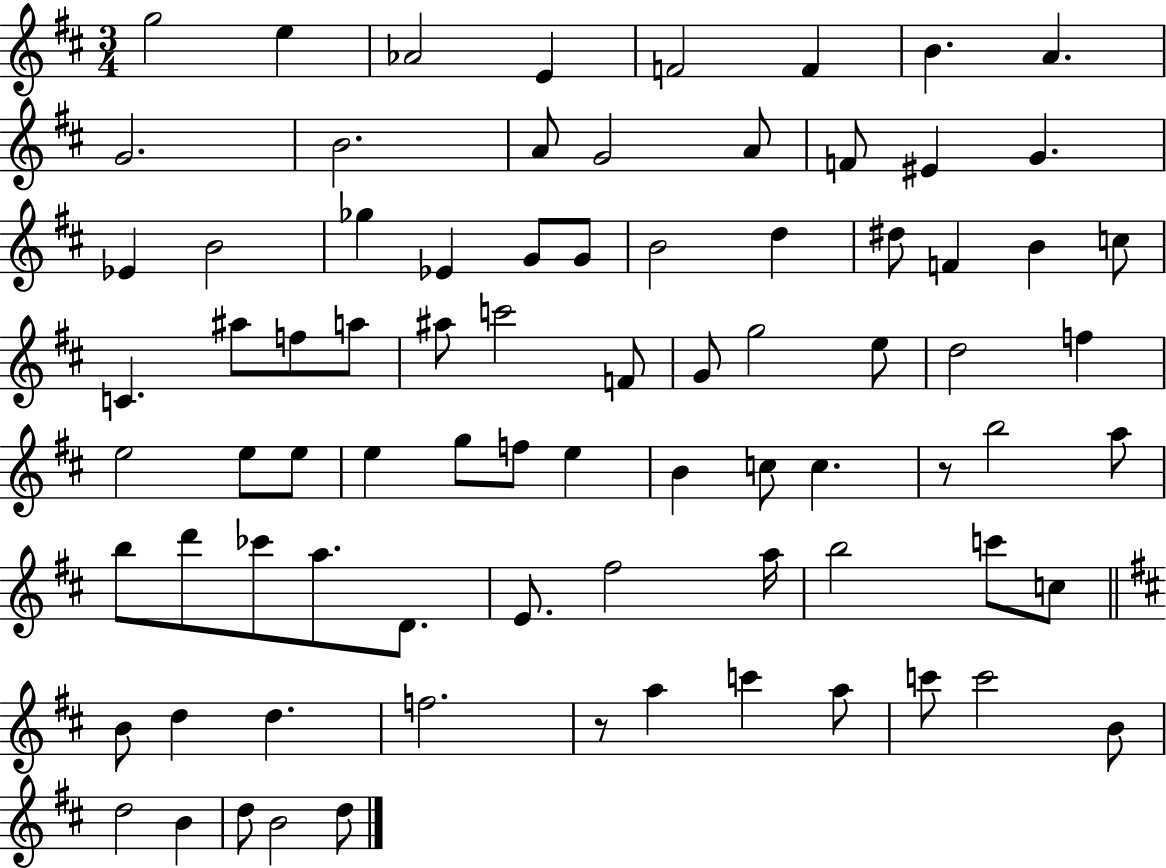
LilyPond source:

{
  \clef treble
  \numericTimeSignature
  \time 3/4
  \key d \major
  g''2 e''4 | aes'2 e'4 | f'2 f'4 | b'4. a'4. | \break g'2. | b'2. | a'8 g'2 a'8 | f'8 eis'4 g'4. | \break ees'4 b'2 | ges''4 ees'4 g'8 g'8 | b'2 d''4 | dis''8 f'4 b'4 c''8 | \break c'4. ais''8 f''8 a''8 | ais''8 c'''2 f'8 | g'8 g''2 e''8 | d''2 f''4 | \break e''2 e''8 e''8 | e''4 g''8 f''8 e''4 | b'4 c''8 c''4. | r8 b''2 a''8 | \break b''8 d'''8 ces'''8 a''8. d'8. | e'8. fis''2 a''16 | b''2 c'''8 c''8 | \bar "||" \break \key b \minor b'8 d''4 d''4. | f''2. | r8 a''4 c'''4 a''8 | c'''8 c'''2 b'8 | \break d''2 b'4 | d''8 b'2 d''8 | \bar "|."
}